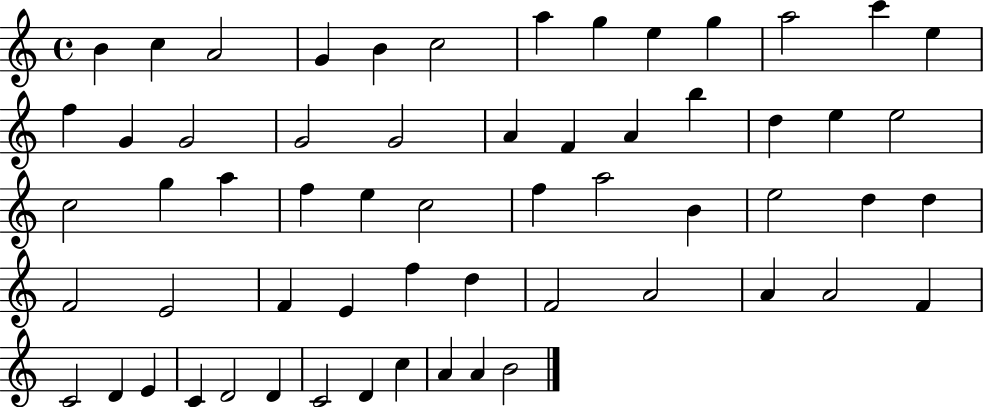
X:1
T:
M:C
L:1/8
K:C
B2 c2 A4 | G2 B2 c4 | a2 g2 e2 g2 | a4 c'2 e2 |
f2 G2 G4 | G4 G4 | A2 F2 A2 b2 | d2 e2 e4 |
c4 g2 a2 | f2 e2 c4 | f2 a4 B2 | e4 d2 d2 |
F4 E4 | F2 E2 f2 d2 | F4 A4 | A2 A4 F2 |
C4 D2 E2 | C2 D4 D2 | C4 D2 c2 | A2 A2 B4 |]